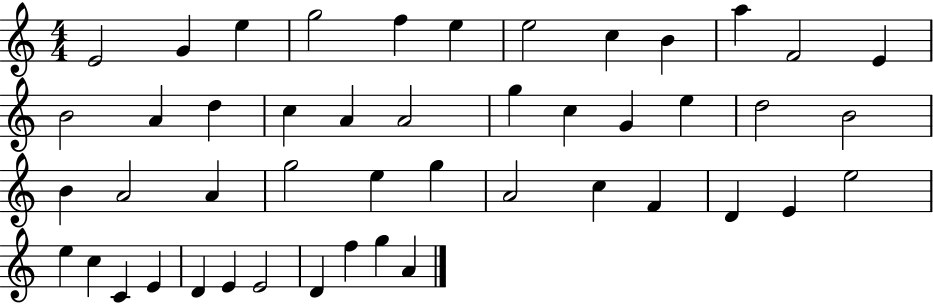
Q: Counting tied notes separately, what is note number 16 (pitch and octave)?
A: C5